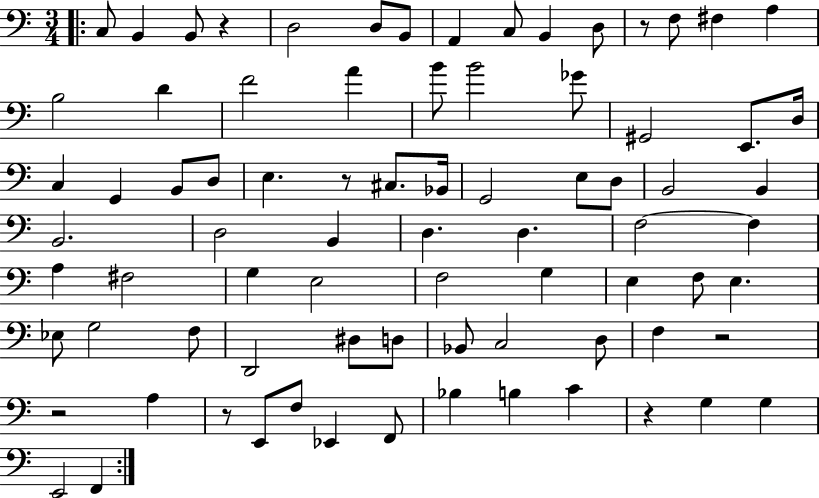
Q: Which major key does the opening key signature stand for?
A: C major